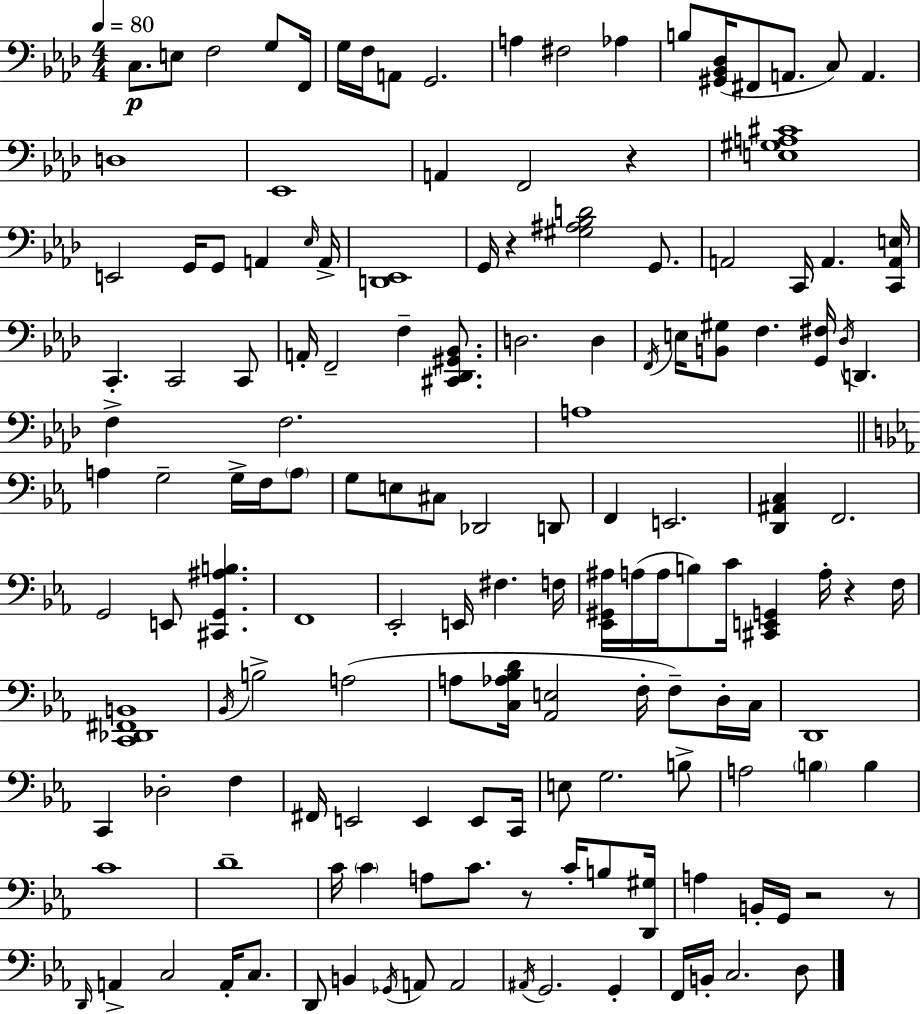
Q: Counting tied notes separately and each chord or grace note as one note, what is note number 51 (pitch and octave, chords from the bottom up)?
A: [G2,F#3]